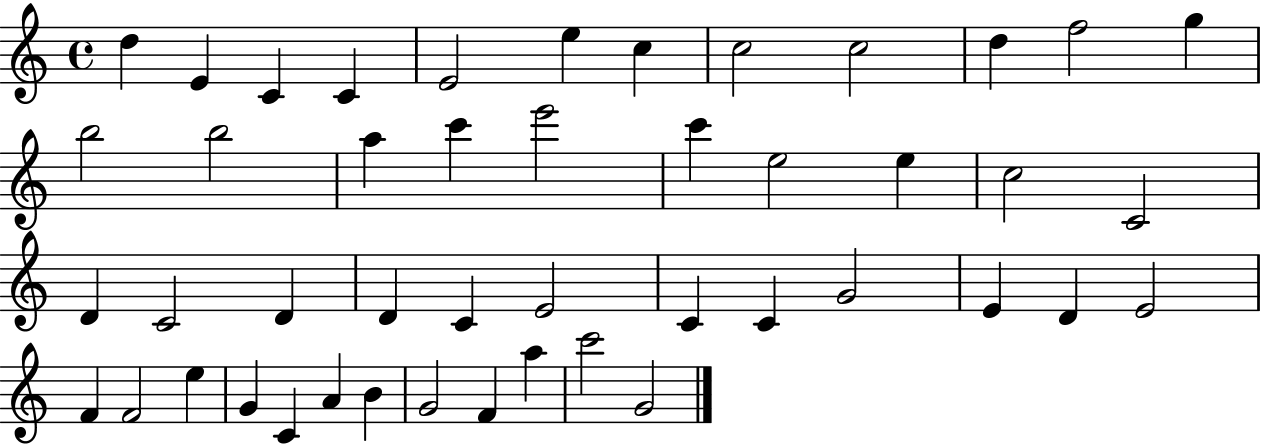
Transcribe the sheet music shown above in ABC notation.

X:1
T:
M:C
L:1/8
K:C
d2 E2 C2 C2 | E4 e2 c2 | c4 c4 | d2 f4 g2 |
b4 b4 | a2 c'2 e'4 | c'2 e4 e2 | c4 C4 |
D2 C4 D2 | D2 C2 E4 | C2 C2 G4 | E2 D2 E4 |
F2 F4 e2 | G2 C2 A2 B2 | G4 F2 a2 | c'4 G4 |]